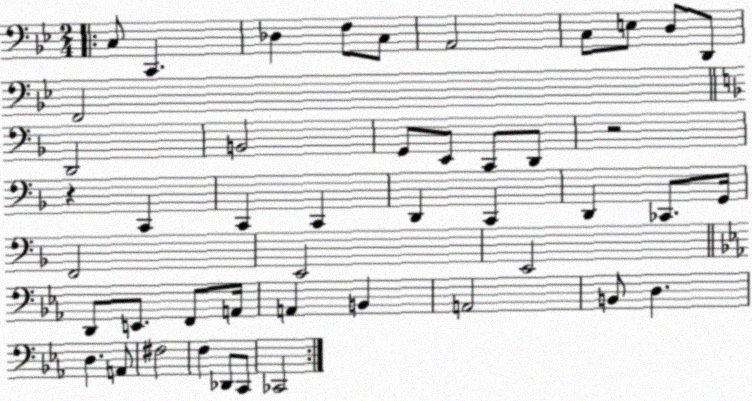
X:1
T:
M:2/4
L:1/8
K:Bb clef=bass
|: C, C,,3 | _D,2 F, C, | A,,4 | C, =E, D, D,, |
F,,4 ||
K:Dm clef=bass
D,,4 | =B,,4 | G,, E,, C,, D,, | z4 |
z2 C,,2 | C,,2 C,,2 | D,,2 C,,2 | D,,2 _C,,3/2 G,,/2 |
F,,4 | E,,4 | E,,4 ||
K:Eb clef=bass
D,, =E,,3/2 F,, =A,,/2 | =A,,2 =B,,2 | =A,,4 | =B,, D,3 |
D,3 =A,, | ^F,4 | F,2 _D,, C,, | _C,,4 :|